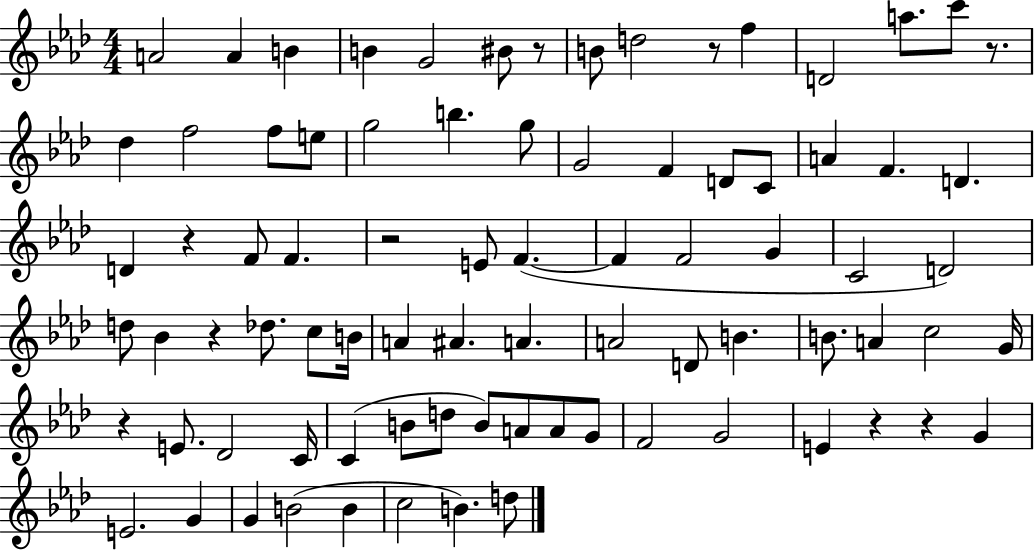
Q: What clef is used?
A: treble